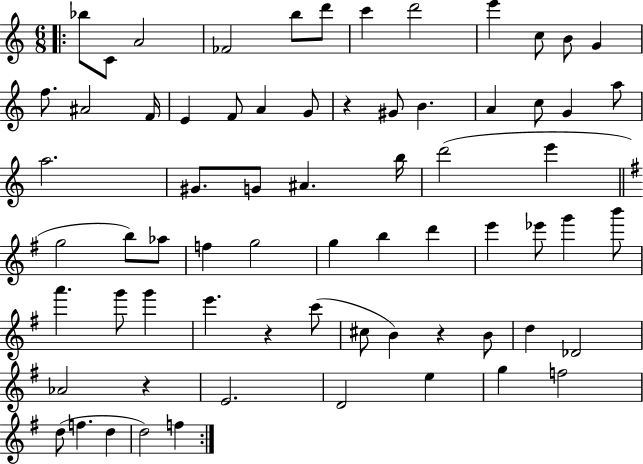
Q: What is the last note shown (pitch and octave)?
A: F5